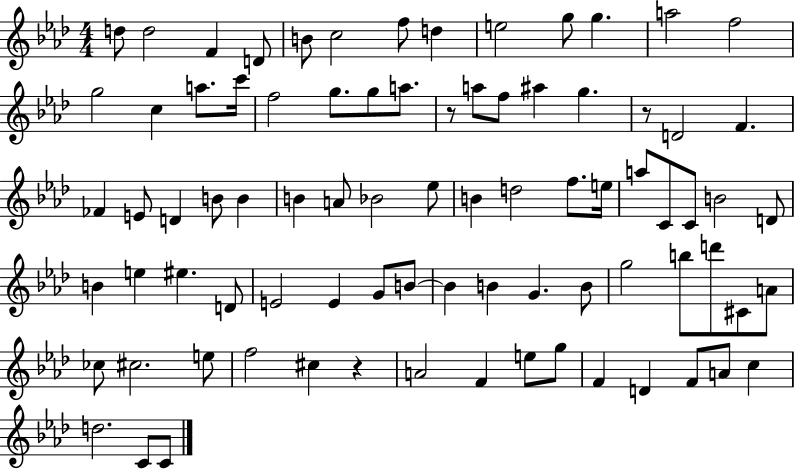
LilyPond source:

{
  \clef treble
  \numericTimeSignature
  \time 4/4
  \key aes \major
  d''8 d''2 f'4 d'8 | b'8 c''2 f''8 d''4 | e''2 g''8 g''4. | a''2 f''2 | \break g''2 c''4 a''8. c'''16 | f''2 g''8. g''8 a''8. | r8 a''8 f''8 ais''4 g''4. | r8 d'2 f'4. | \break fes'4 e'8 d'4 b'8 b'4 | b'4 a'8 bes'2 ees''8 | b'4 d''2 f''8. e''16 | a''8 c'8 c'8 b'2 d'8 | \break b'4 e''4 eis''4. d'8 | e'2 e'4 g'8 b'8~ | b'4 b'4 g'4. b'8 | g''2 b''8 d'''8 cis'8 a'8 | \break ces''8 cis''2. e''8 | f''2 cis''4 r4 | a'2 f'4 e''8 g''8 | f'4 d'4 f'8 a'8 c''4 | \break d''2. c'8 c'8 | \bar "|."
}